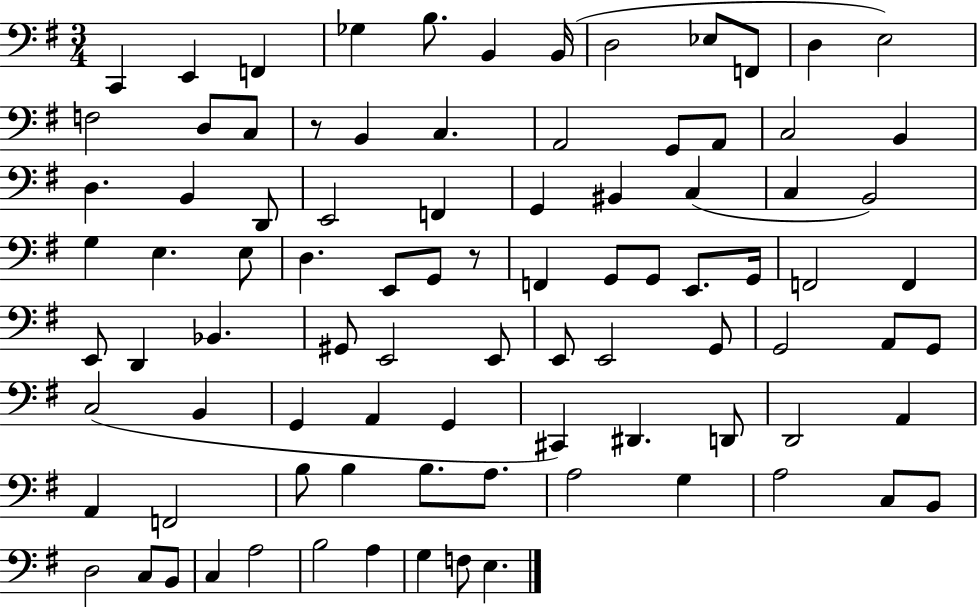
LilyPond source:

{
  \clef bass
  \numericTimeSignature
  \time 3/4
  \key g \major
  c,4 e,4 f,4 | ges4 b8. b,4 b,16( | d2 ees8 f,8 | d4 e2) | \break f2 d8 c8 | r8 b,4 c4. | a,2 g,8 a,8 | c2 b,4 | \break d4. b,4 d,8 | e,2 f,4 | g,4 bis,4 c4( | c4 b,2) | \break g4 e4. e8 | d4. e,8 g,8 r8 | f,4 g,8 g,8 e,8. g,16 | f,2 f,4 | \break e,8 d,4 bes,4. | gis,8 e,2 e,8 | e,8 e,2 g,8 | g,2 a,8 g,8 | \break c2( b,4 | g,4 a,4 g,4 | cis,4) dis,4. d,8 | d,2 a,4 | \break a,4 f,2 | b8 b4 b8. a8. | a2 g4 | a2 c8 b,8 | \break d2 c8 b,8 | c4 a2 | b2 a4 | g4 f8 e4. | \break \bar "|."
}